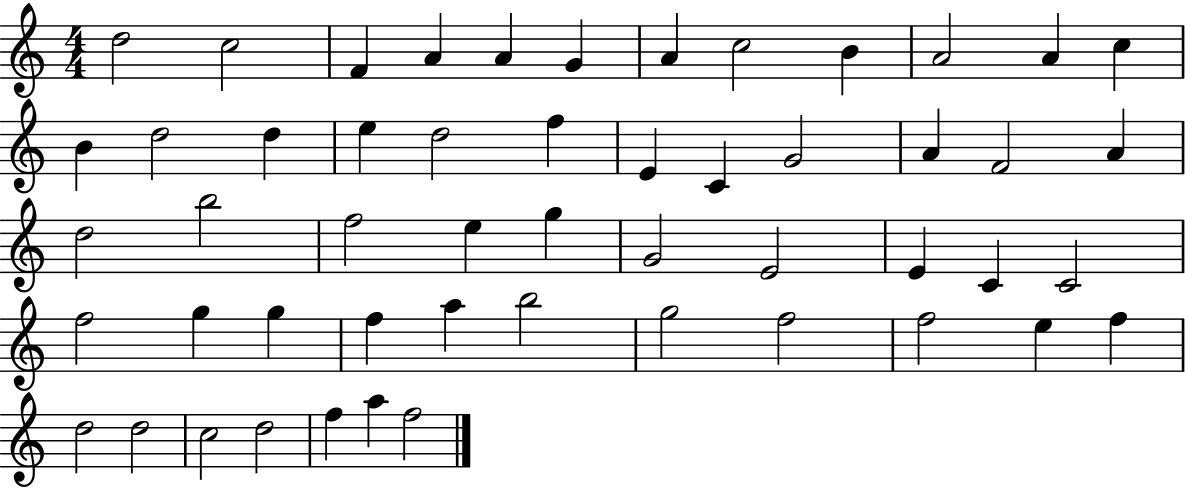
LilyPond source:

{
  \clef treble
  \numericTimeSignature
  \time 4/4
  \key c \major
  d''2 c''2 | f'4 a'4 a'4 g'4 | a'4 c''2 b'4 | a'2 a'4 c''4 | \break b'4 d''2 d''4 | e''4 d''2 f''4 | e'4 c'4 g'2 | a'4 f'2 a'4 | \break d''2 b''2 | f''2 e''4 g''4 | g'2 e'2 | e'4 c'4 c'2 | \break f''2 g''4 g''4 | f''4 a''4 b''2 | g''2 f''2 | f''2 e''4 f''4 | \break d''2 d''2 | c''2 d''2 | f''4 a''4 f''2 | \bar "|."
}